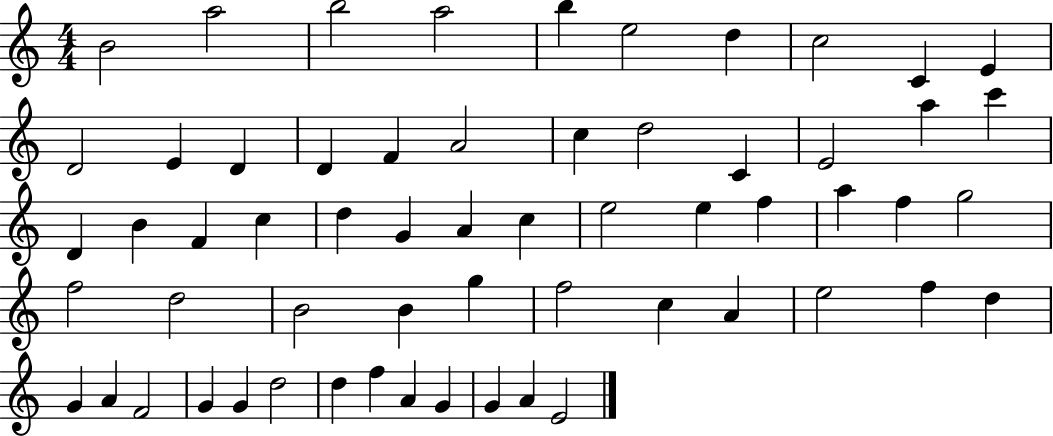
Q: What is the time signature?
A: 4/4